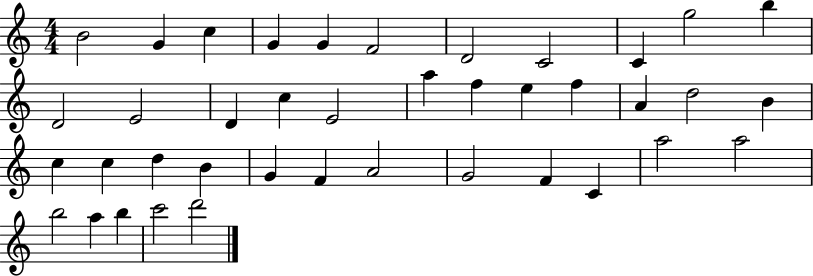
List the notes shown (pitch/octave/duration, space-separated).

B4/h G4/q C5/q G4/q G4/q F4/h D4/h C4/h C4/q G5/h B5/q D4/h E4/h D4/q C5/q E4/h A5/q F5/q E5/q F5/q A4/q D5/h B4/q C5/q C5/q D5/q B4/q G4/q F4/q A4/h G4/h F4/q C4/q A5/h A5/h B5/h A5/q B5/q C6/h D6/h